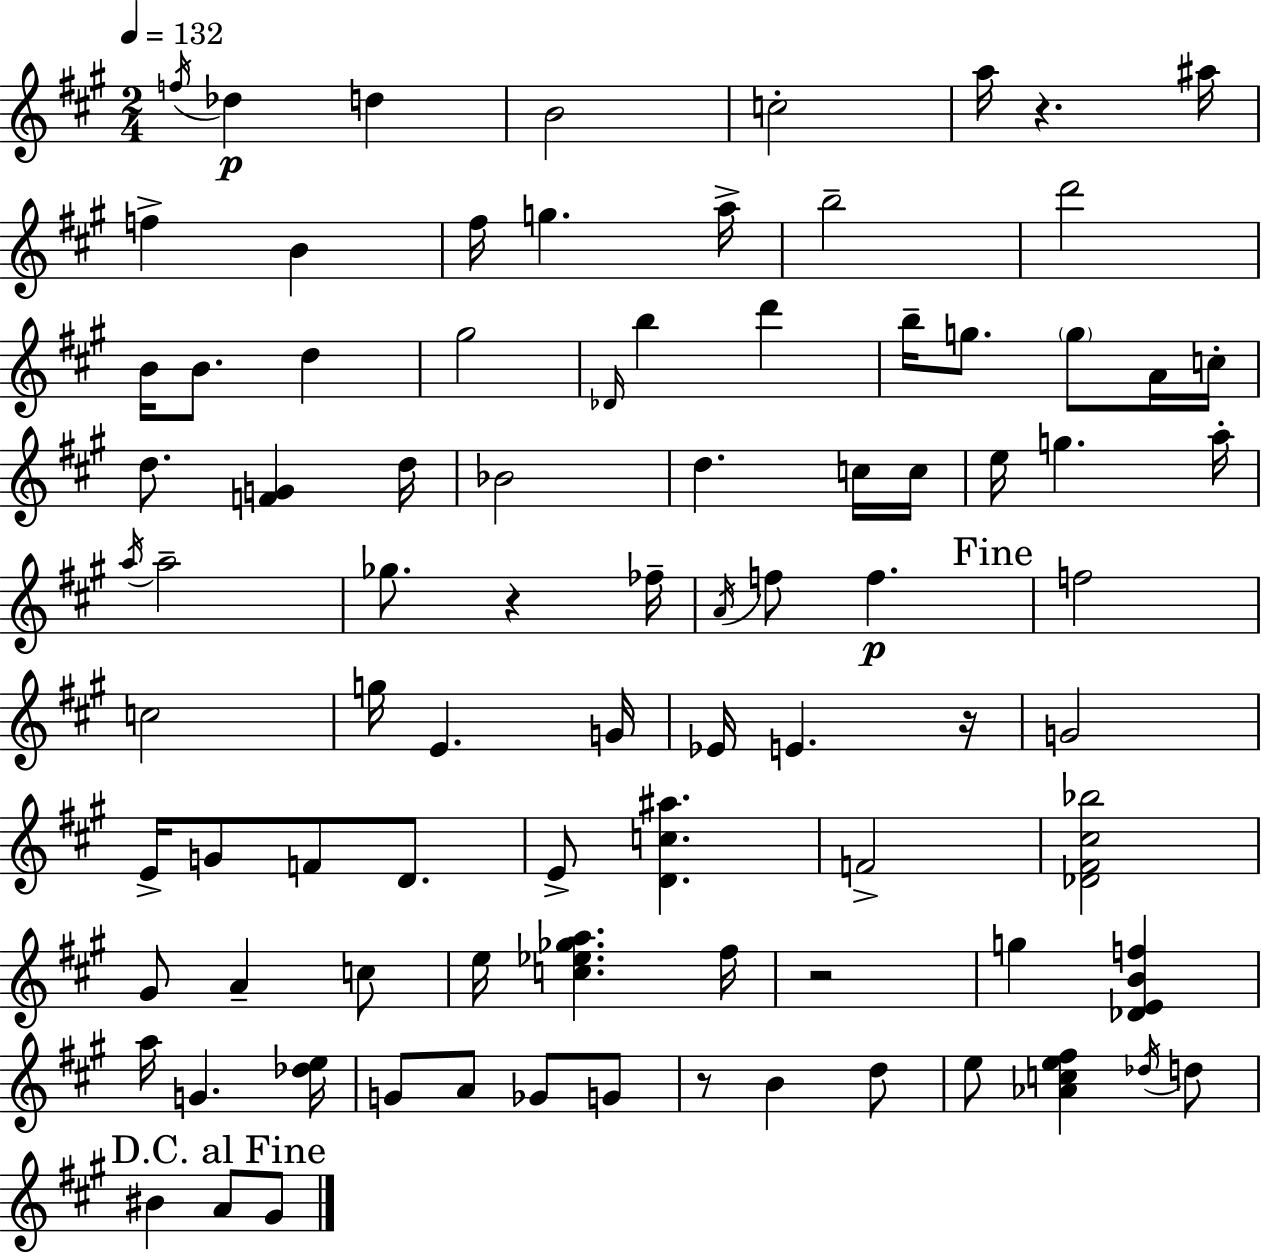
{F5/s} Db5/q D5/q B4/h C5/h A5/s R/q. A#5/s F5/q B4/q F#5/s G5/q. A5/s B5/h D6/h B4/s B4/e. D5/q G#5/h {Db4/s} B5/q D6/q B5/s G5/e. G5/e A4/s C5/s D5/e. [F4,G4]/q D5/s Bb4/h D5/q. C5/s C5/s E5/s G5/q. A5/s {A5/s} A5/h Gb5/e. R/q Fb5/s {A4/s} F5/e F5/q. F5/h C5/h G5/s E4/q. G4/s Eb4/s E4/q. R/s G4/h E4/s G4/e F4/e D4/e. E4/e [D4,C5,A#5]/q. F4/h [Db4,F#4,C#5,Bb5]/h G#4/e A4/q C5/e E5/s [C5,Eb5,Gb5,A5]/q. F#5/s R/h G5/q [Db4,E4,B4,F5]/q A5/s G4/q. [Db5,E5]/s G4/e A4/e Gb4/e G4/e R/e B4/q D5/e E5/e [Ab4,C5,E5,F#5]/q {Db5/s} D5/e B#4/q A4/e G#4/e